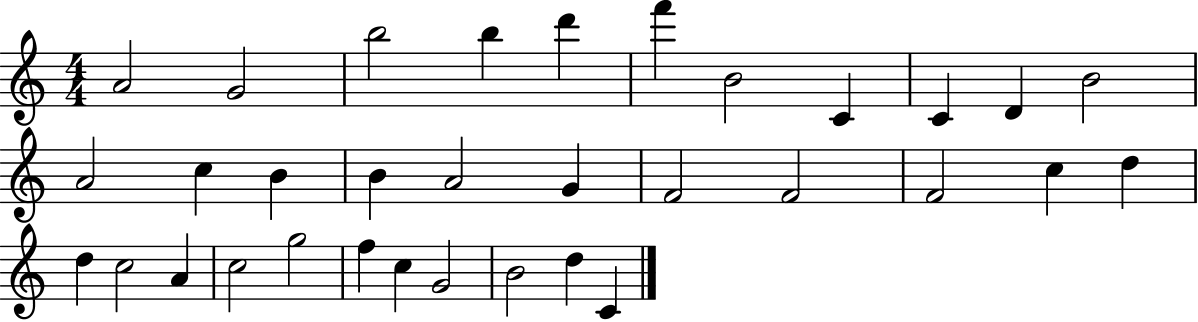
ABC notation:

X:1
T:
M:4/4
L:1/8
K:C
A4 G4 | b4 b2 d'2 | f'2 B4 C2 | C2 D2 B4 |
A4 c2 B2 | B2 A4 G2 | F4 F4 | F4 c2 d2 |
d2 c4 A2 | c4 g4 | f2 c2 G4 | B4 d2 C2 |]